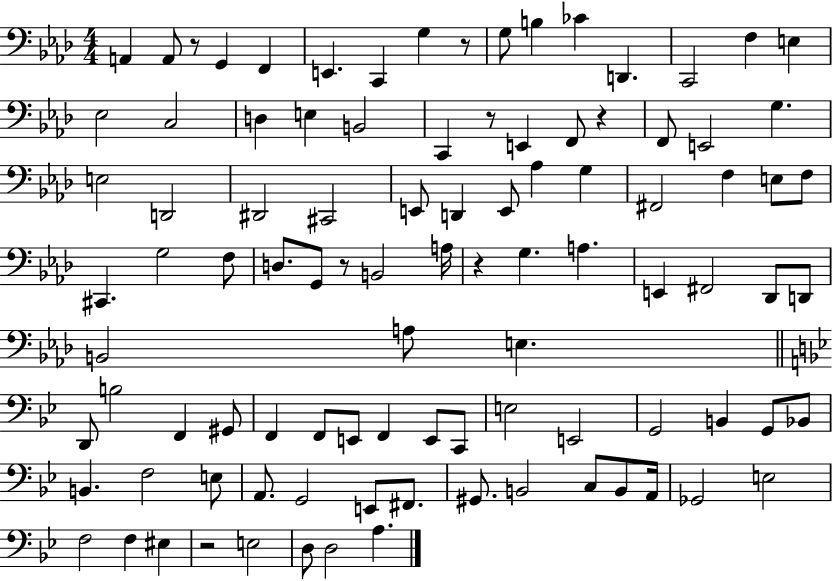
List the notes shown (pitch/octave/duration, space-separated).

A2/q A2/e R/e G2/q F2/q E2/q. C2/q G3/q R/e G3/e B3/q Cb4/q D2/q. C2/h F3/q E3/q Eb3/h C3/h D3/q E3/q B2/h C2/q R/e E2/q F2/e R/q F2/e E2/h G3/q. E3/h D2/h D#2/h C#2/h E2/e D2/q E2/e Ab3/q G3/q F#2/h F3/q E3/e F3/e C#2/q. G3/h F3/e D3/e. G2/e R/e B2/h A3/s R/q G3/q. A3/q. E2/q F#2/h Db2/e D2/e B2/h A3/e E3/q. D2/e B3/h F2/q G#2/e F2/q F2/e E2/e F2/q E2/e C2/e E3/h E2/h G2/h B2/q G2/e Bb2/e B2/q. F3/h E3/e A2/e. G2/h E2/e F#2/e. G#2/e. B2/h C3/e B2/e A2/s Gb2/h E3/h F3/h F3/q E#3/q R/h E3/h D3/e D3/h A3/q.